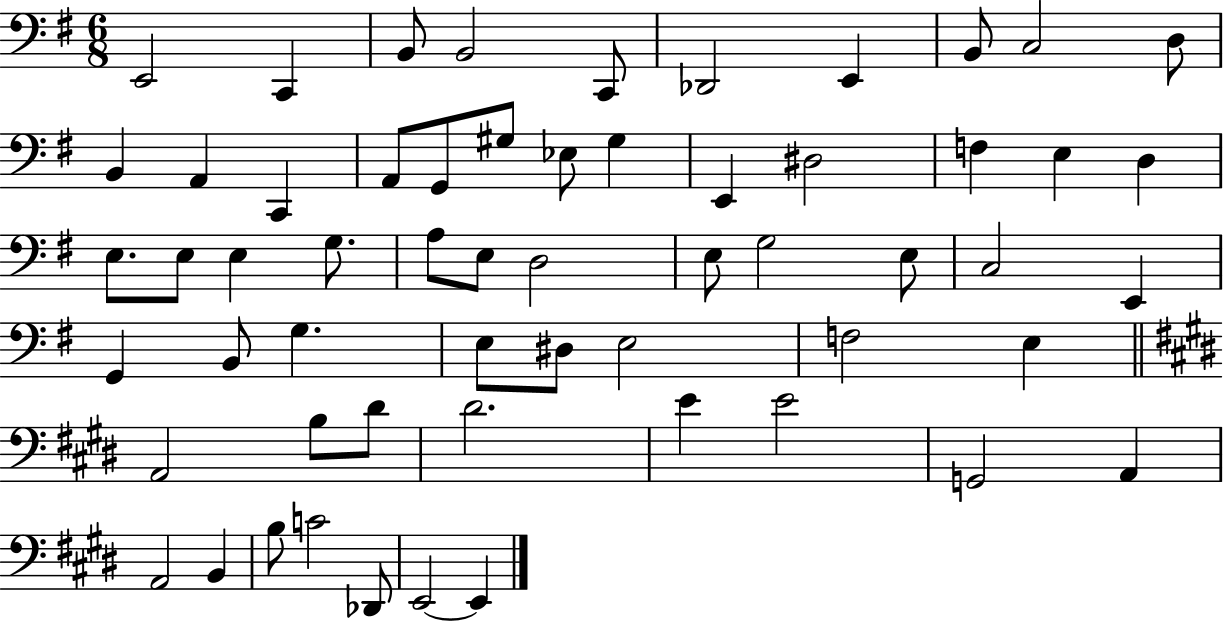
{
  \clef bass
  \numericTimeSignature
  \time 6/8
  \key g \major
  e,2 c,4 | b,8 b,2 c,8 | des,2 e,4 | b,8 c2 d8 | \break b,4 a,4 c,4 | a,8 g,8 gis8 ees8 gis4 | e,4 dis2 | f4 e4 d4 | \break e8. e8 e4 g8. | a8 e8 d2 | e8 g2 e8 | c2 e,4 | \break g,4 b,8 g4. | e8 dis8 e2 | f2 e4 | \bar "||" \break \key e \major a,2 b8 dis'8 | dis'2. | e'4 e'2 | g,2 a,4 | \break a,2 b,4 | b8 c'2 des,8 | e,2~ e,4 | \bar "|."
}